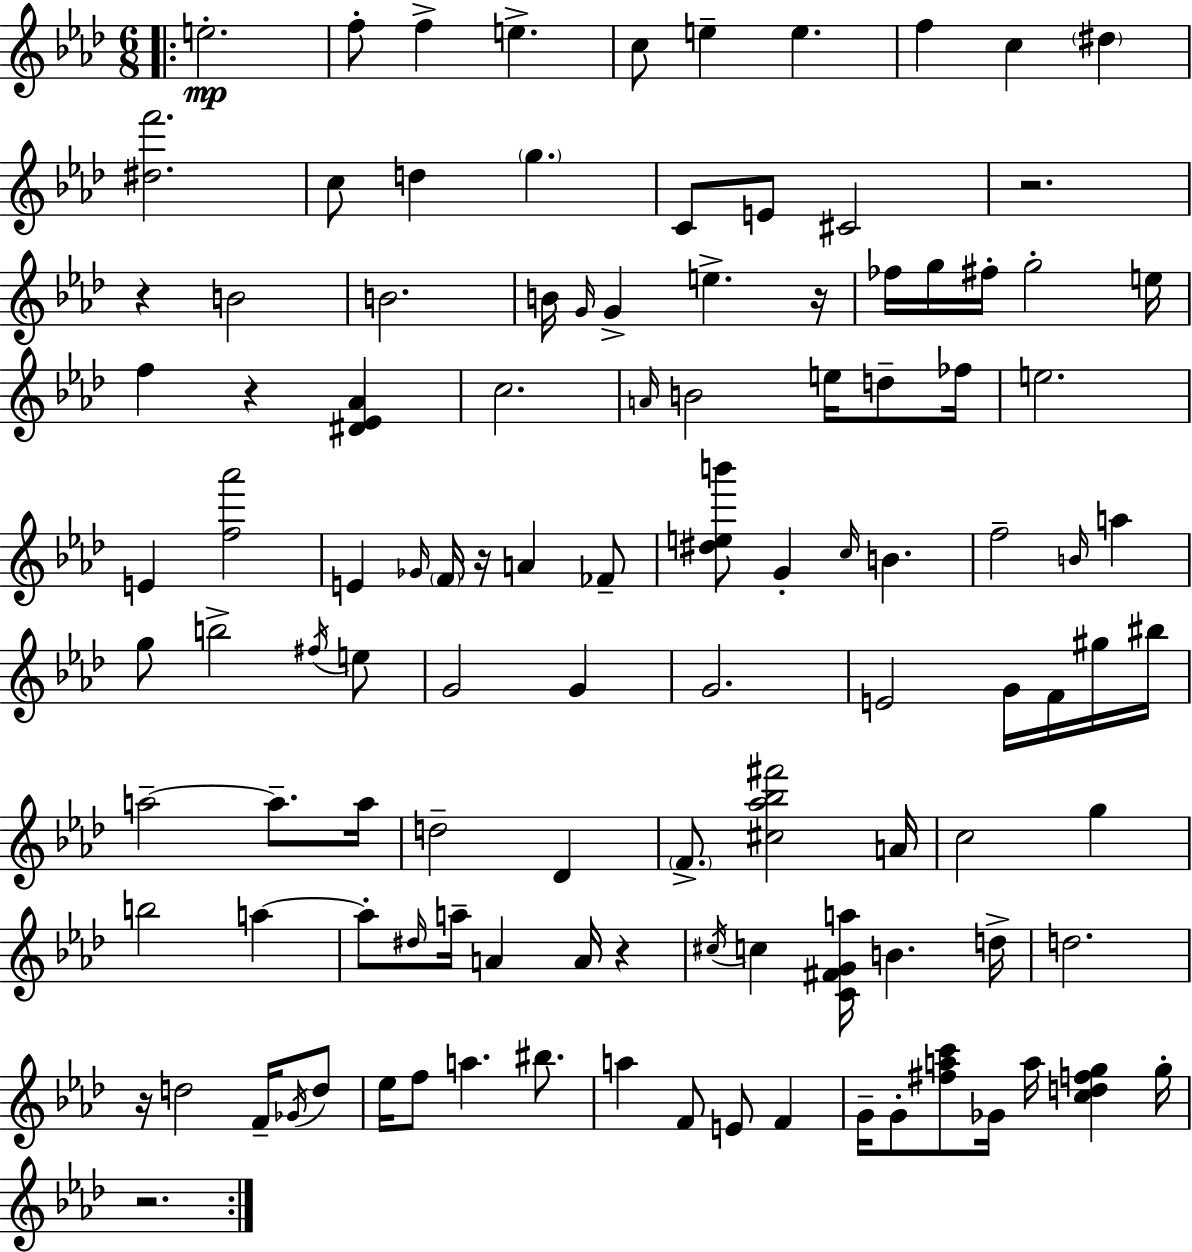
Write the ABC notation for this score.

X:1
T:
M:6/8
L:1/8
K:Ab
|: !mp!.=e6 | .f !accent!f2 !accent!=e3 | c !tenuto!=e2 =e3 | f2 c2 ^d2 |
[^df']6 | c =d2 g3 | C =E ^C4 | z6 |
z2 =B4 | =B6 | =B/2 {G/2} !accent!G2 !accent!=e3 z/2 | _f/2 g/2 .^f/2 .g4 =e/2 |
f2 z2 [^DEA]2 | c6 | {=A/2} =B4 =e/2 !tenuto!=d _f/2 | =e6 |
=E2 [fa']4 | =E2 {_G/2} F/2 z/2 =A2 !tenuto!_F | [^d=e=b'] .G2 {c/2} =B3 | !tenuto!f4 {=B/2} =a2 |
g !accent!=b4 {/^f/2} =e | G4 G2 | G6 | =E4 G/2 F/2 ^g/2 ^b/2 |
!tenuto!=a4- !tenuto!=a3/2 =a/2 | !tenuto!=d4 _D2 | !accent!F3/2 [^cab^f']4 =A/2 | c4 g2 |
=b4 =a2- | .=a {^d/2} !tenuto!=a/2 =A2 =A/2 z2 | {/^c/2} =c2 [=C^FG=a]/2 =B3 !accent!=d/2 | =d6 |
z/2 =d4 !tenuto!F/2 {/_G/2} =d | e/2 f =a3 ^b3/2 | =a2 F =E F2 | !tenuto!G/2 .G [^f=ac'] _G/2 =a/2 [c=d=f=g]2 .=g/2 |
z6 :|